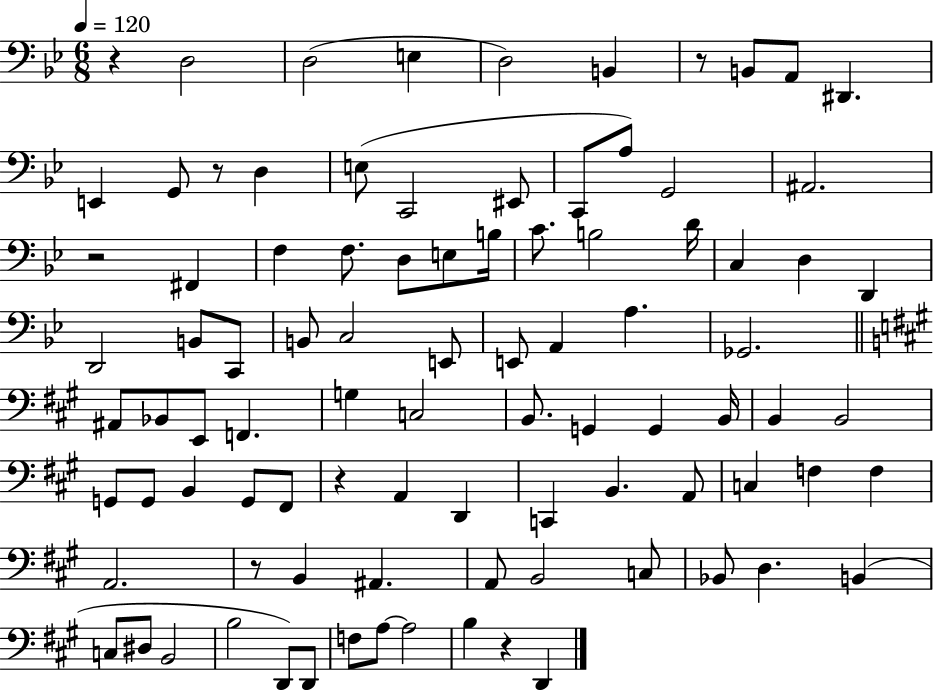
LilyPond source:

{
  \clef bass
  \numericTimeSignature
  \time 6/8
  \key bes \major
  \tempo 4 = 120
  r4 d2 | d2( e4 | d2) b,4 | r8 b,8 a,8 dis,4. | \break e,4 g,8 r8 d4 | e8( c,2 eis,8 | c,8 a8) g,2 | ais,2. | \break r2 fis,4 | f4 f8. d8 e8 b16 | c'8. b2 d'16 | c4 d4 d,4 | \break d,2 b,8 c,8 | b,8 c2 e,8 | e,8 a,4 a4. | ges,2. | \break \bar "||" \break \key a \major ais,8 bes,8 e,8 f,4. | g4 c2 | b,8. g,4 g,4 b,16 | b,4 b,2 | \break g,8 g,8 b,4 g,8 fis,8 | r4 a,4 d,4 | c,4 b,4. a,8 | c4 f4 f4 | \break a,2. | r8 b,4 ais,4. | a,8 b,2 c8 | bes,8 d4. b,4( | \break c8 dis8 b,2 | b2 d,8) d,8 | f8 a8~ a2 | b4 r4 d,4 | \break \bar "|."
}